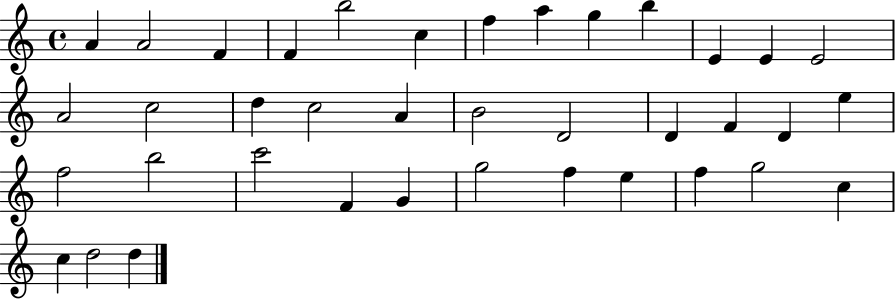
{
  \clef treble
  \time 4/4
  \defaultTimeSignature
  \key c \major
  a'4 a'2 f'4 | f'4 b''2 c''4 | f''4 a''4 g''4 b''4 | e'4 e'4 e'2 | \break a'2 c''2 | d''4 c''2 a'4 | b'2 d'2 | d'4 f'4 d'4 e''4 | \break f''2 b''2 | c'''2 f'4 g'4 | g''2 f''4 e''4 | f''4 g''2 c''4 | \break c''4 d''2 d''4 | \bar "|."
}